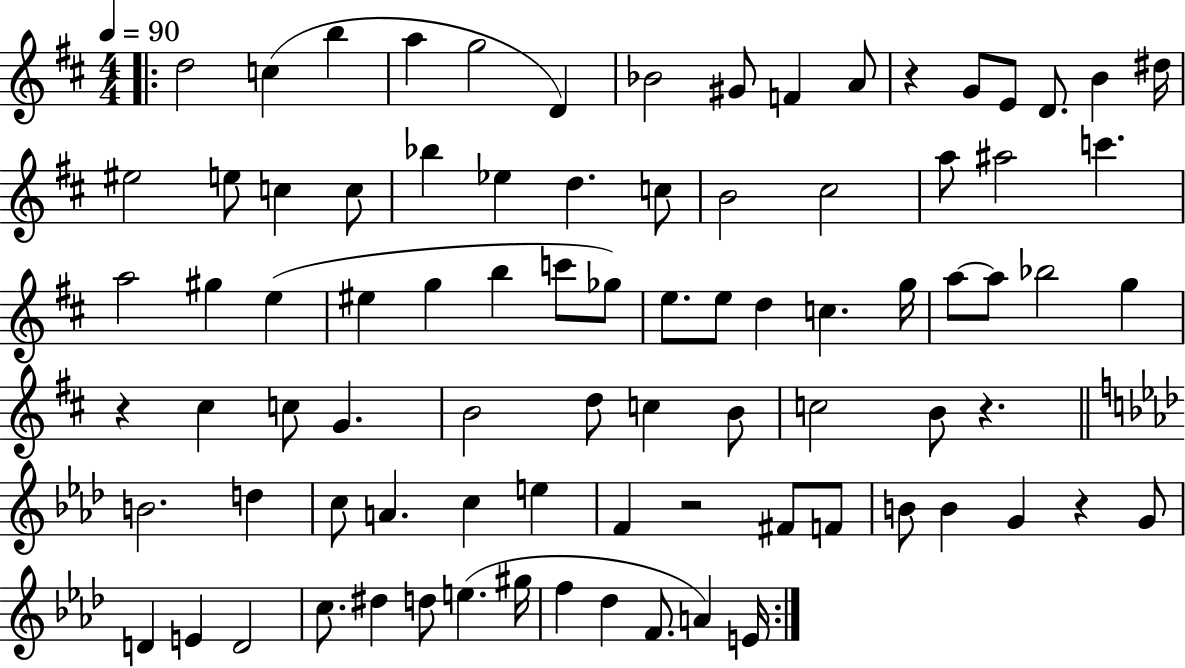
X:1
T:
M:4/4
L:1/8
Q:1/4=90
K:D
|: d4 (=c2 b2 | a2 g4 D2) | _B4 ^G =F2 A | z2 G E D3/2 B2 ^d/2 |
^e4 =e =c2 =c | _b2 _e2 d3 =c | B4 c4 | a ^a4 =c'3 |
a4 ^g2 (e2 | ^e2 g2 b2 =c' _g) | e3/2 e d2 =c3 g/2 | a- a _b4 g2 |
z2 c2 =c G3 | B4 d =c2 B | =c4 B z3 ||
K:Ab
=B6 =d2 | c =A3 c2 =e2 | F2 z4 ^F =F | =B =B2 G2 z2 G |
=D2 =E2 =D4 | c3/2 ^d2 =d (=e3 ^g/2 | f2 d2 F3/2 =A2) =E/2 :|